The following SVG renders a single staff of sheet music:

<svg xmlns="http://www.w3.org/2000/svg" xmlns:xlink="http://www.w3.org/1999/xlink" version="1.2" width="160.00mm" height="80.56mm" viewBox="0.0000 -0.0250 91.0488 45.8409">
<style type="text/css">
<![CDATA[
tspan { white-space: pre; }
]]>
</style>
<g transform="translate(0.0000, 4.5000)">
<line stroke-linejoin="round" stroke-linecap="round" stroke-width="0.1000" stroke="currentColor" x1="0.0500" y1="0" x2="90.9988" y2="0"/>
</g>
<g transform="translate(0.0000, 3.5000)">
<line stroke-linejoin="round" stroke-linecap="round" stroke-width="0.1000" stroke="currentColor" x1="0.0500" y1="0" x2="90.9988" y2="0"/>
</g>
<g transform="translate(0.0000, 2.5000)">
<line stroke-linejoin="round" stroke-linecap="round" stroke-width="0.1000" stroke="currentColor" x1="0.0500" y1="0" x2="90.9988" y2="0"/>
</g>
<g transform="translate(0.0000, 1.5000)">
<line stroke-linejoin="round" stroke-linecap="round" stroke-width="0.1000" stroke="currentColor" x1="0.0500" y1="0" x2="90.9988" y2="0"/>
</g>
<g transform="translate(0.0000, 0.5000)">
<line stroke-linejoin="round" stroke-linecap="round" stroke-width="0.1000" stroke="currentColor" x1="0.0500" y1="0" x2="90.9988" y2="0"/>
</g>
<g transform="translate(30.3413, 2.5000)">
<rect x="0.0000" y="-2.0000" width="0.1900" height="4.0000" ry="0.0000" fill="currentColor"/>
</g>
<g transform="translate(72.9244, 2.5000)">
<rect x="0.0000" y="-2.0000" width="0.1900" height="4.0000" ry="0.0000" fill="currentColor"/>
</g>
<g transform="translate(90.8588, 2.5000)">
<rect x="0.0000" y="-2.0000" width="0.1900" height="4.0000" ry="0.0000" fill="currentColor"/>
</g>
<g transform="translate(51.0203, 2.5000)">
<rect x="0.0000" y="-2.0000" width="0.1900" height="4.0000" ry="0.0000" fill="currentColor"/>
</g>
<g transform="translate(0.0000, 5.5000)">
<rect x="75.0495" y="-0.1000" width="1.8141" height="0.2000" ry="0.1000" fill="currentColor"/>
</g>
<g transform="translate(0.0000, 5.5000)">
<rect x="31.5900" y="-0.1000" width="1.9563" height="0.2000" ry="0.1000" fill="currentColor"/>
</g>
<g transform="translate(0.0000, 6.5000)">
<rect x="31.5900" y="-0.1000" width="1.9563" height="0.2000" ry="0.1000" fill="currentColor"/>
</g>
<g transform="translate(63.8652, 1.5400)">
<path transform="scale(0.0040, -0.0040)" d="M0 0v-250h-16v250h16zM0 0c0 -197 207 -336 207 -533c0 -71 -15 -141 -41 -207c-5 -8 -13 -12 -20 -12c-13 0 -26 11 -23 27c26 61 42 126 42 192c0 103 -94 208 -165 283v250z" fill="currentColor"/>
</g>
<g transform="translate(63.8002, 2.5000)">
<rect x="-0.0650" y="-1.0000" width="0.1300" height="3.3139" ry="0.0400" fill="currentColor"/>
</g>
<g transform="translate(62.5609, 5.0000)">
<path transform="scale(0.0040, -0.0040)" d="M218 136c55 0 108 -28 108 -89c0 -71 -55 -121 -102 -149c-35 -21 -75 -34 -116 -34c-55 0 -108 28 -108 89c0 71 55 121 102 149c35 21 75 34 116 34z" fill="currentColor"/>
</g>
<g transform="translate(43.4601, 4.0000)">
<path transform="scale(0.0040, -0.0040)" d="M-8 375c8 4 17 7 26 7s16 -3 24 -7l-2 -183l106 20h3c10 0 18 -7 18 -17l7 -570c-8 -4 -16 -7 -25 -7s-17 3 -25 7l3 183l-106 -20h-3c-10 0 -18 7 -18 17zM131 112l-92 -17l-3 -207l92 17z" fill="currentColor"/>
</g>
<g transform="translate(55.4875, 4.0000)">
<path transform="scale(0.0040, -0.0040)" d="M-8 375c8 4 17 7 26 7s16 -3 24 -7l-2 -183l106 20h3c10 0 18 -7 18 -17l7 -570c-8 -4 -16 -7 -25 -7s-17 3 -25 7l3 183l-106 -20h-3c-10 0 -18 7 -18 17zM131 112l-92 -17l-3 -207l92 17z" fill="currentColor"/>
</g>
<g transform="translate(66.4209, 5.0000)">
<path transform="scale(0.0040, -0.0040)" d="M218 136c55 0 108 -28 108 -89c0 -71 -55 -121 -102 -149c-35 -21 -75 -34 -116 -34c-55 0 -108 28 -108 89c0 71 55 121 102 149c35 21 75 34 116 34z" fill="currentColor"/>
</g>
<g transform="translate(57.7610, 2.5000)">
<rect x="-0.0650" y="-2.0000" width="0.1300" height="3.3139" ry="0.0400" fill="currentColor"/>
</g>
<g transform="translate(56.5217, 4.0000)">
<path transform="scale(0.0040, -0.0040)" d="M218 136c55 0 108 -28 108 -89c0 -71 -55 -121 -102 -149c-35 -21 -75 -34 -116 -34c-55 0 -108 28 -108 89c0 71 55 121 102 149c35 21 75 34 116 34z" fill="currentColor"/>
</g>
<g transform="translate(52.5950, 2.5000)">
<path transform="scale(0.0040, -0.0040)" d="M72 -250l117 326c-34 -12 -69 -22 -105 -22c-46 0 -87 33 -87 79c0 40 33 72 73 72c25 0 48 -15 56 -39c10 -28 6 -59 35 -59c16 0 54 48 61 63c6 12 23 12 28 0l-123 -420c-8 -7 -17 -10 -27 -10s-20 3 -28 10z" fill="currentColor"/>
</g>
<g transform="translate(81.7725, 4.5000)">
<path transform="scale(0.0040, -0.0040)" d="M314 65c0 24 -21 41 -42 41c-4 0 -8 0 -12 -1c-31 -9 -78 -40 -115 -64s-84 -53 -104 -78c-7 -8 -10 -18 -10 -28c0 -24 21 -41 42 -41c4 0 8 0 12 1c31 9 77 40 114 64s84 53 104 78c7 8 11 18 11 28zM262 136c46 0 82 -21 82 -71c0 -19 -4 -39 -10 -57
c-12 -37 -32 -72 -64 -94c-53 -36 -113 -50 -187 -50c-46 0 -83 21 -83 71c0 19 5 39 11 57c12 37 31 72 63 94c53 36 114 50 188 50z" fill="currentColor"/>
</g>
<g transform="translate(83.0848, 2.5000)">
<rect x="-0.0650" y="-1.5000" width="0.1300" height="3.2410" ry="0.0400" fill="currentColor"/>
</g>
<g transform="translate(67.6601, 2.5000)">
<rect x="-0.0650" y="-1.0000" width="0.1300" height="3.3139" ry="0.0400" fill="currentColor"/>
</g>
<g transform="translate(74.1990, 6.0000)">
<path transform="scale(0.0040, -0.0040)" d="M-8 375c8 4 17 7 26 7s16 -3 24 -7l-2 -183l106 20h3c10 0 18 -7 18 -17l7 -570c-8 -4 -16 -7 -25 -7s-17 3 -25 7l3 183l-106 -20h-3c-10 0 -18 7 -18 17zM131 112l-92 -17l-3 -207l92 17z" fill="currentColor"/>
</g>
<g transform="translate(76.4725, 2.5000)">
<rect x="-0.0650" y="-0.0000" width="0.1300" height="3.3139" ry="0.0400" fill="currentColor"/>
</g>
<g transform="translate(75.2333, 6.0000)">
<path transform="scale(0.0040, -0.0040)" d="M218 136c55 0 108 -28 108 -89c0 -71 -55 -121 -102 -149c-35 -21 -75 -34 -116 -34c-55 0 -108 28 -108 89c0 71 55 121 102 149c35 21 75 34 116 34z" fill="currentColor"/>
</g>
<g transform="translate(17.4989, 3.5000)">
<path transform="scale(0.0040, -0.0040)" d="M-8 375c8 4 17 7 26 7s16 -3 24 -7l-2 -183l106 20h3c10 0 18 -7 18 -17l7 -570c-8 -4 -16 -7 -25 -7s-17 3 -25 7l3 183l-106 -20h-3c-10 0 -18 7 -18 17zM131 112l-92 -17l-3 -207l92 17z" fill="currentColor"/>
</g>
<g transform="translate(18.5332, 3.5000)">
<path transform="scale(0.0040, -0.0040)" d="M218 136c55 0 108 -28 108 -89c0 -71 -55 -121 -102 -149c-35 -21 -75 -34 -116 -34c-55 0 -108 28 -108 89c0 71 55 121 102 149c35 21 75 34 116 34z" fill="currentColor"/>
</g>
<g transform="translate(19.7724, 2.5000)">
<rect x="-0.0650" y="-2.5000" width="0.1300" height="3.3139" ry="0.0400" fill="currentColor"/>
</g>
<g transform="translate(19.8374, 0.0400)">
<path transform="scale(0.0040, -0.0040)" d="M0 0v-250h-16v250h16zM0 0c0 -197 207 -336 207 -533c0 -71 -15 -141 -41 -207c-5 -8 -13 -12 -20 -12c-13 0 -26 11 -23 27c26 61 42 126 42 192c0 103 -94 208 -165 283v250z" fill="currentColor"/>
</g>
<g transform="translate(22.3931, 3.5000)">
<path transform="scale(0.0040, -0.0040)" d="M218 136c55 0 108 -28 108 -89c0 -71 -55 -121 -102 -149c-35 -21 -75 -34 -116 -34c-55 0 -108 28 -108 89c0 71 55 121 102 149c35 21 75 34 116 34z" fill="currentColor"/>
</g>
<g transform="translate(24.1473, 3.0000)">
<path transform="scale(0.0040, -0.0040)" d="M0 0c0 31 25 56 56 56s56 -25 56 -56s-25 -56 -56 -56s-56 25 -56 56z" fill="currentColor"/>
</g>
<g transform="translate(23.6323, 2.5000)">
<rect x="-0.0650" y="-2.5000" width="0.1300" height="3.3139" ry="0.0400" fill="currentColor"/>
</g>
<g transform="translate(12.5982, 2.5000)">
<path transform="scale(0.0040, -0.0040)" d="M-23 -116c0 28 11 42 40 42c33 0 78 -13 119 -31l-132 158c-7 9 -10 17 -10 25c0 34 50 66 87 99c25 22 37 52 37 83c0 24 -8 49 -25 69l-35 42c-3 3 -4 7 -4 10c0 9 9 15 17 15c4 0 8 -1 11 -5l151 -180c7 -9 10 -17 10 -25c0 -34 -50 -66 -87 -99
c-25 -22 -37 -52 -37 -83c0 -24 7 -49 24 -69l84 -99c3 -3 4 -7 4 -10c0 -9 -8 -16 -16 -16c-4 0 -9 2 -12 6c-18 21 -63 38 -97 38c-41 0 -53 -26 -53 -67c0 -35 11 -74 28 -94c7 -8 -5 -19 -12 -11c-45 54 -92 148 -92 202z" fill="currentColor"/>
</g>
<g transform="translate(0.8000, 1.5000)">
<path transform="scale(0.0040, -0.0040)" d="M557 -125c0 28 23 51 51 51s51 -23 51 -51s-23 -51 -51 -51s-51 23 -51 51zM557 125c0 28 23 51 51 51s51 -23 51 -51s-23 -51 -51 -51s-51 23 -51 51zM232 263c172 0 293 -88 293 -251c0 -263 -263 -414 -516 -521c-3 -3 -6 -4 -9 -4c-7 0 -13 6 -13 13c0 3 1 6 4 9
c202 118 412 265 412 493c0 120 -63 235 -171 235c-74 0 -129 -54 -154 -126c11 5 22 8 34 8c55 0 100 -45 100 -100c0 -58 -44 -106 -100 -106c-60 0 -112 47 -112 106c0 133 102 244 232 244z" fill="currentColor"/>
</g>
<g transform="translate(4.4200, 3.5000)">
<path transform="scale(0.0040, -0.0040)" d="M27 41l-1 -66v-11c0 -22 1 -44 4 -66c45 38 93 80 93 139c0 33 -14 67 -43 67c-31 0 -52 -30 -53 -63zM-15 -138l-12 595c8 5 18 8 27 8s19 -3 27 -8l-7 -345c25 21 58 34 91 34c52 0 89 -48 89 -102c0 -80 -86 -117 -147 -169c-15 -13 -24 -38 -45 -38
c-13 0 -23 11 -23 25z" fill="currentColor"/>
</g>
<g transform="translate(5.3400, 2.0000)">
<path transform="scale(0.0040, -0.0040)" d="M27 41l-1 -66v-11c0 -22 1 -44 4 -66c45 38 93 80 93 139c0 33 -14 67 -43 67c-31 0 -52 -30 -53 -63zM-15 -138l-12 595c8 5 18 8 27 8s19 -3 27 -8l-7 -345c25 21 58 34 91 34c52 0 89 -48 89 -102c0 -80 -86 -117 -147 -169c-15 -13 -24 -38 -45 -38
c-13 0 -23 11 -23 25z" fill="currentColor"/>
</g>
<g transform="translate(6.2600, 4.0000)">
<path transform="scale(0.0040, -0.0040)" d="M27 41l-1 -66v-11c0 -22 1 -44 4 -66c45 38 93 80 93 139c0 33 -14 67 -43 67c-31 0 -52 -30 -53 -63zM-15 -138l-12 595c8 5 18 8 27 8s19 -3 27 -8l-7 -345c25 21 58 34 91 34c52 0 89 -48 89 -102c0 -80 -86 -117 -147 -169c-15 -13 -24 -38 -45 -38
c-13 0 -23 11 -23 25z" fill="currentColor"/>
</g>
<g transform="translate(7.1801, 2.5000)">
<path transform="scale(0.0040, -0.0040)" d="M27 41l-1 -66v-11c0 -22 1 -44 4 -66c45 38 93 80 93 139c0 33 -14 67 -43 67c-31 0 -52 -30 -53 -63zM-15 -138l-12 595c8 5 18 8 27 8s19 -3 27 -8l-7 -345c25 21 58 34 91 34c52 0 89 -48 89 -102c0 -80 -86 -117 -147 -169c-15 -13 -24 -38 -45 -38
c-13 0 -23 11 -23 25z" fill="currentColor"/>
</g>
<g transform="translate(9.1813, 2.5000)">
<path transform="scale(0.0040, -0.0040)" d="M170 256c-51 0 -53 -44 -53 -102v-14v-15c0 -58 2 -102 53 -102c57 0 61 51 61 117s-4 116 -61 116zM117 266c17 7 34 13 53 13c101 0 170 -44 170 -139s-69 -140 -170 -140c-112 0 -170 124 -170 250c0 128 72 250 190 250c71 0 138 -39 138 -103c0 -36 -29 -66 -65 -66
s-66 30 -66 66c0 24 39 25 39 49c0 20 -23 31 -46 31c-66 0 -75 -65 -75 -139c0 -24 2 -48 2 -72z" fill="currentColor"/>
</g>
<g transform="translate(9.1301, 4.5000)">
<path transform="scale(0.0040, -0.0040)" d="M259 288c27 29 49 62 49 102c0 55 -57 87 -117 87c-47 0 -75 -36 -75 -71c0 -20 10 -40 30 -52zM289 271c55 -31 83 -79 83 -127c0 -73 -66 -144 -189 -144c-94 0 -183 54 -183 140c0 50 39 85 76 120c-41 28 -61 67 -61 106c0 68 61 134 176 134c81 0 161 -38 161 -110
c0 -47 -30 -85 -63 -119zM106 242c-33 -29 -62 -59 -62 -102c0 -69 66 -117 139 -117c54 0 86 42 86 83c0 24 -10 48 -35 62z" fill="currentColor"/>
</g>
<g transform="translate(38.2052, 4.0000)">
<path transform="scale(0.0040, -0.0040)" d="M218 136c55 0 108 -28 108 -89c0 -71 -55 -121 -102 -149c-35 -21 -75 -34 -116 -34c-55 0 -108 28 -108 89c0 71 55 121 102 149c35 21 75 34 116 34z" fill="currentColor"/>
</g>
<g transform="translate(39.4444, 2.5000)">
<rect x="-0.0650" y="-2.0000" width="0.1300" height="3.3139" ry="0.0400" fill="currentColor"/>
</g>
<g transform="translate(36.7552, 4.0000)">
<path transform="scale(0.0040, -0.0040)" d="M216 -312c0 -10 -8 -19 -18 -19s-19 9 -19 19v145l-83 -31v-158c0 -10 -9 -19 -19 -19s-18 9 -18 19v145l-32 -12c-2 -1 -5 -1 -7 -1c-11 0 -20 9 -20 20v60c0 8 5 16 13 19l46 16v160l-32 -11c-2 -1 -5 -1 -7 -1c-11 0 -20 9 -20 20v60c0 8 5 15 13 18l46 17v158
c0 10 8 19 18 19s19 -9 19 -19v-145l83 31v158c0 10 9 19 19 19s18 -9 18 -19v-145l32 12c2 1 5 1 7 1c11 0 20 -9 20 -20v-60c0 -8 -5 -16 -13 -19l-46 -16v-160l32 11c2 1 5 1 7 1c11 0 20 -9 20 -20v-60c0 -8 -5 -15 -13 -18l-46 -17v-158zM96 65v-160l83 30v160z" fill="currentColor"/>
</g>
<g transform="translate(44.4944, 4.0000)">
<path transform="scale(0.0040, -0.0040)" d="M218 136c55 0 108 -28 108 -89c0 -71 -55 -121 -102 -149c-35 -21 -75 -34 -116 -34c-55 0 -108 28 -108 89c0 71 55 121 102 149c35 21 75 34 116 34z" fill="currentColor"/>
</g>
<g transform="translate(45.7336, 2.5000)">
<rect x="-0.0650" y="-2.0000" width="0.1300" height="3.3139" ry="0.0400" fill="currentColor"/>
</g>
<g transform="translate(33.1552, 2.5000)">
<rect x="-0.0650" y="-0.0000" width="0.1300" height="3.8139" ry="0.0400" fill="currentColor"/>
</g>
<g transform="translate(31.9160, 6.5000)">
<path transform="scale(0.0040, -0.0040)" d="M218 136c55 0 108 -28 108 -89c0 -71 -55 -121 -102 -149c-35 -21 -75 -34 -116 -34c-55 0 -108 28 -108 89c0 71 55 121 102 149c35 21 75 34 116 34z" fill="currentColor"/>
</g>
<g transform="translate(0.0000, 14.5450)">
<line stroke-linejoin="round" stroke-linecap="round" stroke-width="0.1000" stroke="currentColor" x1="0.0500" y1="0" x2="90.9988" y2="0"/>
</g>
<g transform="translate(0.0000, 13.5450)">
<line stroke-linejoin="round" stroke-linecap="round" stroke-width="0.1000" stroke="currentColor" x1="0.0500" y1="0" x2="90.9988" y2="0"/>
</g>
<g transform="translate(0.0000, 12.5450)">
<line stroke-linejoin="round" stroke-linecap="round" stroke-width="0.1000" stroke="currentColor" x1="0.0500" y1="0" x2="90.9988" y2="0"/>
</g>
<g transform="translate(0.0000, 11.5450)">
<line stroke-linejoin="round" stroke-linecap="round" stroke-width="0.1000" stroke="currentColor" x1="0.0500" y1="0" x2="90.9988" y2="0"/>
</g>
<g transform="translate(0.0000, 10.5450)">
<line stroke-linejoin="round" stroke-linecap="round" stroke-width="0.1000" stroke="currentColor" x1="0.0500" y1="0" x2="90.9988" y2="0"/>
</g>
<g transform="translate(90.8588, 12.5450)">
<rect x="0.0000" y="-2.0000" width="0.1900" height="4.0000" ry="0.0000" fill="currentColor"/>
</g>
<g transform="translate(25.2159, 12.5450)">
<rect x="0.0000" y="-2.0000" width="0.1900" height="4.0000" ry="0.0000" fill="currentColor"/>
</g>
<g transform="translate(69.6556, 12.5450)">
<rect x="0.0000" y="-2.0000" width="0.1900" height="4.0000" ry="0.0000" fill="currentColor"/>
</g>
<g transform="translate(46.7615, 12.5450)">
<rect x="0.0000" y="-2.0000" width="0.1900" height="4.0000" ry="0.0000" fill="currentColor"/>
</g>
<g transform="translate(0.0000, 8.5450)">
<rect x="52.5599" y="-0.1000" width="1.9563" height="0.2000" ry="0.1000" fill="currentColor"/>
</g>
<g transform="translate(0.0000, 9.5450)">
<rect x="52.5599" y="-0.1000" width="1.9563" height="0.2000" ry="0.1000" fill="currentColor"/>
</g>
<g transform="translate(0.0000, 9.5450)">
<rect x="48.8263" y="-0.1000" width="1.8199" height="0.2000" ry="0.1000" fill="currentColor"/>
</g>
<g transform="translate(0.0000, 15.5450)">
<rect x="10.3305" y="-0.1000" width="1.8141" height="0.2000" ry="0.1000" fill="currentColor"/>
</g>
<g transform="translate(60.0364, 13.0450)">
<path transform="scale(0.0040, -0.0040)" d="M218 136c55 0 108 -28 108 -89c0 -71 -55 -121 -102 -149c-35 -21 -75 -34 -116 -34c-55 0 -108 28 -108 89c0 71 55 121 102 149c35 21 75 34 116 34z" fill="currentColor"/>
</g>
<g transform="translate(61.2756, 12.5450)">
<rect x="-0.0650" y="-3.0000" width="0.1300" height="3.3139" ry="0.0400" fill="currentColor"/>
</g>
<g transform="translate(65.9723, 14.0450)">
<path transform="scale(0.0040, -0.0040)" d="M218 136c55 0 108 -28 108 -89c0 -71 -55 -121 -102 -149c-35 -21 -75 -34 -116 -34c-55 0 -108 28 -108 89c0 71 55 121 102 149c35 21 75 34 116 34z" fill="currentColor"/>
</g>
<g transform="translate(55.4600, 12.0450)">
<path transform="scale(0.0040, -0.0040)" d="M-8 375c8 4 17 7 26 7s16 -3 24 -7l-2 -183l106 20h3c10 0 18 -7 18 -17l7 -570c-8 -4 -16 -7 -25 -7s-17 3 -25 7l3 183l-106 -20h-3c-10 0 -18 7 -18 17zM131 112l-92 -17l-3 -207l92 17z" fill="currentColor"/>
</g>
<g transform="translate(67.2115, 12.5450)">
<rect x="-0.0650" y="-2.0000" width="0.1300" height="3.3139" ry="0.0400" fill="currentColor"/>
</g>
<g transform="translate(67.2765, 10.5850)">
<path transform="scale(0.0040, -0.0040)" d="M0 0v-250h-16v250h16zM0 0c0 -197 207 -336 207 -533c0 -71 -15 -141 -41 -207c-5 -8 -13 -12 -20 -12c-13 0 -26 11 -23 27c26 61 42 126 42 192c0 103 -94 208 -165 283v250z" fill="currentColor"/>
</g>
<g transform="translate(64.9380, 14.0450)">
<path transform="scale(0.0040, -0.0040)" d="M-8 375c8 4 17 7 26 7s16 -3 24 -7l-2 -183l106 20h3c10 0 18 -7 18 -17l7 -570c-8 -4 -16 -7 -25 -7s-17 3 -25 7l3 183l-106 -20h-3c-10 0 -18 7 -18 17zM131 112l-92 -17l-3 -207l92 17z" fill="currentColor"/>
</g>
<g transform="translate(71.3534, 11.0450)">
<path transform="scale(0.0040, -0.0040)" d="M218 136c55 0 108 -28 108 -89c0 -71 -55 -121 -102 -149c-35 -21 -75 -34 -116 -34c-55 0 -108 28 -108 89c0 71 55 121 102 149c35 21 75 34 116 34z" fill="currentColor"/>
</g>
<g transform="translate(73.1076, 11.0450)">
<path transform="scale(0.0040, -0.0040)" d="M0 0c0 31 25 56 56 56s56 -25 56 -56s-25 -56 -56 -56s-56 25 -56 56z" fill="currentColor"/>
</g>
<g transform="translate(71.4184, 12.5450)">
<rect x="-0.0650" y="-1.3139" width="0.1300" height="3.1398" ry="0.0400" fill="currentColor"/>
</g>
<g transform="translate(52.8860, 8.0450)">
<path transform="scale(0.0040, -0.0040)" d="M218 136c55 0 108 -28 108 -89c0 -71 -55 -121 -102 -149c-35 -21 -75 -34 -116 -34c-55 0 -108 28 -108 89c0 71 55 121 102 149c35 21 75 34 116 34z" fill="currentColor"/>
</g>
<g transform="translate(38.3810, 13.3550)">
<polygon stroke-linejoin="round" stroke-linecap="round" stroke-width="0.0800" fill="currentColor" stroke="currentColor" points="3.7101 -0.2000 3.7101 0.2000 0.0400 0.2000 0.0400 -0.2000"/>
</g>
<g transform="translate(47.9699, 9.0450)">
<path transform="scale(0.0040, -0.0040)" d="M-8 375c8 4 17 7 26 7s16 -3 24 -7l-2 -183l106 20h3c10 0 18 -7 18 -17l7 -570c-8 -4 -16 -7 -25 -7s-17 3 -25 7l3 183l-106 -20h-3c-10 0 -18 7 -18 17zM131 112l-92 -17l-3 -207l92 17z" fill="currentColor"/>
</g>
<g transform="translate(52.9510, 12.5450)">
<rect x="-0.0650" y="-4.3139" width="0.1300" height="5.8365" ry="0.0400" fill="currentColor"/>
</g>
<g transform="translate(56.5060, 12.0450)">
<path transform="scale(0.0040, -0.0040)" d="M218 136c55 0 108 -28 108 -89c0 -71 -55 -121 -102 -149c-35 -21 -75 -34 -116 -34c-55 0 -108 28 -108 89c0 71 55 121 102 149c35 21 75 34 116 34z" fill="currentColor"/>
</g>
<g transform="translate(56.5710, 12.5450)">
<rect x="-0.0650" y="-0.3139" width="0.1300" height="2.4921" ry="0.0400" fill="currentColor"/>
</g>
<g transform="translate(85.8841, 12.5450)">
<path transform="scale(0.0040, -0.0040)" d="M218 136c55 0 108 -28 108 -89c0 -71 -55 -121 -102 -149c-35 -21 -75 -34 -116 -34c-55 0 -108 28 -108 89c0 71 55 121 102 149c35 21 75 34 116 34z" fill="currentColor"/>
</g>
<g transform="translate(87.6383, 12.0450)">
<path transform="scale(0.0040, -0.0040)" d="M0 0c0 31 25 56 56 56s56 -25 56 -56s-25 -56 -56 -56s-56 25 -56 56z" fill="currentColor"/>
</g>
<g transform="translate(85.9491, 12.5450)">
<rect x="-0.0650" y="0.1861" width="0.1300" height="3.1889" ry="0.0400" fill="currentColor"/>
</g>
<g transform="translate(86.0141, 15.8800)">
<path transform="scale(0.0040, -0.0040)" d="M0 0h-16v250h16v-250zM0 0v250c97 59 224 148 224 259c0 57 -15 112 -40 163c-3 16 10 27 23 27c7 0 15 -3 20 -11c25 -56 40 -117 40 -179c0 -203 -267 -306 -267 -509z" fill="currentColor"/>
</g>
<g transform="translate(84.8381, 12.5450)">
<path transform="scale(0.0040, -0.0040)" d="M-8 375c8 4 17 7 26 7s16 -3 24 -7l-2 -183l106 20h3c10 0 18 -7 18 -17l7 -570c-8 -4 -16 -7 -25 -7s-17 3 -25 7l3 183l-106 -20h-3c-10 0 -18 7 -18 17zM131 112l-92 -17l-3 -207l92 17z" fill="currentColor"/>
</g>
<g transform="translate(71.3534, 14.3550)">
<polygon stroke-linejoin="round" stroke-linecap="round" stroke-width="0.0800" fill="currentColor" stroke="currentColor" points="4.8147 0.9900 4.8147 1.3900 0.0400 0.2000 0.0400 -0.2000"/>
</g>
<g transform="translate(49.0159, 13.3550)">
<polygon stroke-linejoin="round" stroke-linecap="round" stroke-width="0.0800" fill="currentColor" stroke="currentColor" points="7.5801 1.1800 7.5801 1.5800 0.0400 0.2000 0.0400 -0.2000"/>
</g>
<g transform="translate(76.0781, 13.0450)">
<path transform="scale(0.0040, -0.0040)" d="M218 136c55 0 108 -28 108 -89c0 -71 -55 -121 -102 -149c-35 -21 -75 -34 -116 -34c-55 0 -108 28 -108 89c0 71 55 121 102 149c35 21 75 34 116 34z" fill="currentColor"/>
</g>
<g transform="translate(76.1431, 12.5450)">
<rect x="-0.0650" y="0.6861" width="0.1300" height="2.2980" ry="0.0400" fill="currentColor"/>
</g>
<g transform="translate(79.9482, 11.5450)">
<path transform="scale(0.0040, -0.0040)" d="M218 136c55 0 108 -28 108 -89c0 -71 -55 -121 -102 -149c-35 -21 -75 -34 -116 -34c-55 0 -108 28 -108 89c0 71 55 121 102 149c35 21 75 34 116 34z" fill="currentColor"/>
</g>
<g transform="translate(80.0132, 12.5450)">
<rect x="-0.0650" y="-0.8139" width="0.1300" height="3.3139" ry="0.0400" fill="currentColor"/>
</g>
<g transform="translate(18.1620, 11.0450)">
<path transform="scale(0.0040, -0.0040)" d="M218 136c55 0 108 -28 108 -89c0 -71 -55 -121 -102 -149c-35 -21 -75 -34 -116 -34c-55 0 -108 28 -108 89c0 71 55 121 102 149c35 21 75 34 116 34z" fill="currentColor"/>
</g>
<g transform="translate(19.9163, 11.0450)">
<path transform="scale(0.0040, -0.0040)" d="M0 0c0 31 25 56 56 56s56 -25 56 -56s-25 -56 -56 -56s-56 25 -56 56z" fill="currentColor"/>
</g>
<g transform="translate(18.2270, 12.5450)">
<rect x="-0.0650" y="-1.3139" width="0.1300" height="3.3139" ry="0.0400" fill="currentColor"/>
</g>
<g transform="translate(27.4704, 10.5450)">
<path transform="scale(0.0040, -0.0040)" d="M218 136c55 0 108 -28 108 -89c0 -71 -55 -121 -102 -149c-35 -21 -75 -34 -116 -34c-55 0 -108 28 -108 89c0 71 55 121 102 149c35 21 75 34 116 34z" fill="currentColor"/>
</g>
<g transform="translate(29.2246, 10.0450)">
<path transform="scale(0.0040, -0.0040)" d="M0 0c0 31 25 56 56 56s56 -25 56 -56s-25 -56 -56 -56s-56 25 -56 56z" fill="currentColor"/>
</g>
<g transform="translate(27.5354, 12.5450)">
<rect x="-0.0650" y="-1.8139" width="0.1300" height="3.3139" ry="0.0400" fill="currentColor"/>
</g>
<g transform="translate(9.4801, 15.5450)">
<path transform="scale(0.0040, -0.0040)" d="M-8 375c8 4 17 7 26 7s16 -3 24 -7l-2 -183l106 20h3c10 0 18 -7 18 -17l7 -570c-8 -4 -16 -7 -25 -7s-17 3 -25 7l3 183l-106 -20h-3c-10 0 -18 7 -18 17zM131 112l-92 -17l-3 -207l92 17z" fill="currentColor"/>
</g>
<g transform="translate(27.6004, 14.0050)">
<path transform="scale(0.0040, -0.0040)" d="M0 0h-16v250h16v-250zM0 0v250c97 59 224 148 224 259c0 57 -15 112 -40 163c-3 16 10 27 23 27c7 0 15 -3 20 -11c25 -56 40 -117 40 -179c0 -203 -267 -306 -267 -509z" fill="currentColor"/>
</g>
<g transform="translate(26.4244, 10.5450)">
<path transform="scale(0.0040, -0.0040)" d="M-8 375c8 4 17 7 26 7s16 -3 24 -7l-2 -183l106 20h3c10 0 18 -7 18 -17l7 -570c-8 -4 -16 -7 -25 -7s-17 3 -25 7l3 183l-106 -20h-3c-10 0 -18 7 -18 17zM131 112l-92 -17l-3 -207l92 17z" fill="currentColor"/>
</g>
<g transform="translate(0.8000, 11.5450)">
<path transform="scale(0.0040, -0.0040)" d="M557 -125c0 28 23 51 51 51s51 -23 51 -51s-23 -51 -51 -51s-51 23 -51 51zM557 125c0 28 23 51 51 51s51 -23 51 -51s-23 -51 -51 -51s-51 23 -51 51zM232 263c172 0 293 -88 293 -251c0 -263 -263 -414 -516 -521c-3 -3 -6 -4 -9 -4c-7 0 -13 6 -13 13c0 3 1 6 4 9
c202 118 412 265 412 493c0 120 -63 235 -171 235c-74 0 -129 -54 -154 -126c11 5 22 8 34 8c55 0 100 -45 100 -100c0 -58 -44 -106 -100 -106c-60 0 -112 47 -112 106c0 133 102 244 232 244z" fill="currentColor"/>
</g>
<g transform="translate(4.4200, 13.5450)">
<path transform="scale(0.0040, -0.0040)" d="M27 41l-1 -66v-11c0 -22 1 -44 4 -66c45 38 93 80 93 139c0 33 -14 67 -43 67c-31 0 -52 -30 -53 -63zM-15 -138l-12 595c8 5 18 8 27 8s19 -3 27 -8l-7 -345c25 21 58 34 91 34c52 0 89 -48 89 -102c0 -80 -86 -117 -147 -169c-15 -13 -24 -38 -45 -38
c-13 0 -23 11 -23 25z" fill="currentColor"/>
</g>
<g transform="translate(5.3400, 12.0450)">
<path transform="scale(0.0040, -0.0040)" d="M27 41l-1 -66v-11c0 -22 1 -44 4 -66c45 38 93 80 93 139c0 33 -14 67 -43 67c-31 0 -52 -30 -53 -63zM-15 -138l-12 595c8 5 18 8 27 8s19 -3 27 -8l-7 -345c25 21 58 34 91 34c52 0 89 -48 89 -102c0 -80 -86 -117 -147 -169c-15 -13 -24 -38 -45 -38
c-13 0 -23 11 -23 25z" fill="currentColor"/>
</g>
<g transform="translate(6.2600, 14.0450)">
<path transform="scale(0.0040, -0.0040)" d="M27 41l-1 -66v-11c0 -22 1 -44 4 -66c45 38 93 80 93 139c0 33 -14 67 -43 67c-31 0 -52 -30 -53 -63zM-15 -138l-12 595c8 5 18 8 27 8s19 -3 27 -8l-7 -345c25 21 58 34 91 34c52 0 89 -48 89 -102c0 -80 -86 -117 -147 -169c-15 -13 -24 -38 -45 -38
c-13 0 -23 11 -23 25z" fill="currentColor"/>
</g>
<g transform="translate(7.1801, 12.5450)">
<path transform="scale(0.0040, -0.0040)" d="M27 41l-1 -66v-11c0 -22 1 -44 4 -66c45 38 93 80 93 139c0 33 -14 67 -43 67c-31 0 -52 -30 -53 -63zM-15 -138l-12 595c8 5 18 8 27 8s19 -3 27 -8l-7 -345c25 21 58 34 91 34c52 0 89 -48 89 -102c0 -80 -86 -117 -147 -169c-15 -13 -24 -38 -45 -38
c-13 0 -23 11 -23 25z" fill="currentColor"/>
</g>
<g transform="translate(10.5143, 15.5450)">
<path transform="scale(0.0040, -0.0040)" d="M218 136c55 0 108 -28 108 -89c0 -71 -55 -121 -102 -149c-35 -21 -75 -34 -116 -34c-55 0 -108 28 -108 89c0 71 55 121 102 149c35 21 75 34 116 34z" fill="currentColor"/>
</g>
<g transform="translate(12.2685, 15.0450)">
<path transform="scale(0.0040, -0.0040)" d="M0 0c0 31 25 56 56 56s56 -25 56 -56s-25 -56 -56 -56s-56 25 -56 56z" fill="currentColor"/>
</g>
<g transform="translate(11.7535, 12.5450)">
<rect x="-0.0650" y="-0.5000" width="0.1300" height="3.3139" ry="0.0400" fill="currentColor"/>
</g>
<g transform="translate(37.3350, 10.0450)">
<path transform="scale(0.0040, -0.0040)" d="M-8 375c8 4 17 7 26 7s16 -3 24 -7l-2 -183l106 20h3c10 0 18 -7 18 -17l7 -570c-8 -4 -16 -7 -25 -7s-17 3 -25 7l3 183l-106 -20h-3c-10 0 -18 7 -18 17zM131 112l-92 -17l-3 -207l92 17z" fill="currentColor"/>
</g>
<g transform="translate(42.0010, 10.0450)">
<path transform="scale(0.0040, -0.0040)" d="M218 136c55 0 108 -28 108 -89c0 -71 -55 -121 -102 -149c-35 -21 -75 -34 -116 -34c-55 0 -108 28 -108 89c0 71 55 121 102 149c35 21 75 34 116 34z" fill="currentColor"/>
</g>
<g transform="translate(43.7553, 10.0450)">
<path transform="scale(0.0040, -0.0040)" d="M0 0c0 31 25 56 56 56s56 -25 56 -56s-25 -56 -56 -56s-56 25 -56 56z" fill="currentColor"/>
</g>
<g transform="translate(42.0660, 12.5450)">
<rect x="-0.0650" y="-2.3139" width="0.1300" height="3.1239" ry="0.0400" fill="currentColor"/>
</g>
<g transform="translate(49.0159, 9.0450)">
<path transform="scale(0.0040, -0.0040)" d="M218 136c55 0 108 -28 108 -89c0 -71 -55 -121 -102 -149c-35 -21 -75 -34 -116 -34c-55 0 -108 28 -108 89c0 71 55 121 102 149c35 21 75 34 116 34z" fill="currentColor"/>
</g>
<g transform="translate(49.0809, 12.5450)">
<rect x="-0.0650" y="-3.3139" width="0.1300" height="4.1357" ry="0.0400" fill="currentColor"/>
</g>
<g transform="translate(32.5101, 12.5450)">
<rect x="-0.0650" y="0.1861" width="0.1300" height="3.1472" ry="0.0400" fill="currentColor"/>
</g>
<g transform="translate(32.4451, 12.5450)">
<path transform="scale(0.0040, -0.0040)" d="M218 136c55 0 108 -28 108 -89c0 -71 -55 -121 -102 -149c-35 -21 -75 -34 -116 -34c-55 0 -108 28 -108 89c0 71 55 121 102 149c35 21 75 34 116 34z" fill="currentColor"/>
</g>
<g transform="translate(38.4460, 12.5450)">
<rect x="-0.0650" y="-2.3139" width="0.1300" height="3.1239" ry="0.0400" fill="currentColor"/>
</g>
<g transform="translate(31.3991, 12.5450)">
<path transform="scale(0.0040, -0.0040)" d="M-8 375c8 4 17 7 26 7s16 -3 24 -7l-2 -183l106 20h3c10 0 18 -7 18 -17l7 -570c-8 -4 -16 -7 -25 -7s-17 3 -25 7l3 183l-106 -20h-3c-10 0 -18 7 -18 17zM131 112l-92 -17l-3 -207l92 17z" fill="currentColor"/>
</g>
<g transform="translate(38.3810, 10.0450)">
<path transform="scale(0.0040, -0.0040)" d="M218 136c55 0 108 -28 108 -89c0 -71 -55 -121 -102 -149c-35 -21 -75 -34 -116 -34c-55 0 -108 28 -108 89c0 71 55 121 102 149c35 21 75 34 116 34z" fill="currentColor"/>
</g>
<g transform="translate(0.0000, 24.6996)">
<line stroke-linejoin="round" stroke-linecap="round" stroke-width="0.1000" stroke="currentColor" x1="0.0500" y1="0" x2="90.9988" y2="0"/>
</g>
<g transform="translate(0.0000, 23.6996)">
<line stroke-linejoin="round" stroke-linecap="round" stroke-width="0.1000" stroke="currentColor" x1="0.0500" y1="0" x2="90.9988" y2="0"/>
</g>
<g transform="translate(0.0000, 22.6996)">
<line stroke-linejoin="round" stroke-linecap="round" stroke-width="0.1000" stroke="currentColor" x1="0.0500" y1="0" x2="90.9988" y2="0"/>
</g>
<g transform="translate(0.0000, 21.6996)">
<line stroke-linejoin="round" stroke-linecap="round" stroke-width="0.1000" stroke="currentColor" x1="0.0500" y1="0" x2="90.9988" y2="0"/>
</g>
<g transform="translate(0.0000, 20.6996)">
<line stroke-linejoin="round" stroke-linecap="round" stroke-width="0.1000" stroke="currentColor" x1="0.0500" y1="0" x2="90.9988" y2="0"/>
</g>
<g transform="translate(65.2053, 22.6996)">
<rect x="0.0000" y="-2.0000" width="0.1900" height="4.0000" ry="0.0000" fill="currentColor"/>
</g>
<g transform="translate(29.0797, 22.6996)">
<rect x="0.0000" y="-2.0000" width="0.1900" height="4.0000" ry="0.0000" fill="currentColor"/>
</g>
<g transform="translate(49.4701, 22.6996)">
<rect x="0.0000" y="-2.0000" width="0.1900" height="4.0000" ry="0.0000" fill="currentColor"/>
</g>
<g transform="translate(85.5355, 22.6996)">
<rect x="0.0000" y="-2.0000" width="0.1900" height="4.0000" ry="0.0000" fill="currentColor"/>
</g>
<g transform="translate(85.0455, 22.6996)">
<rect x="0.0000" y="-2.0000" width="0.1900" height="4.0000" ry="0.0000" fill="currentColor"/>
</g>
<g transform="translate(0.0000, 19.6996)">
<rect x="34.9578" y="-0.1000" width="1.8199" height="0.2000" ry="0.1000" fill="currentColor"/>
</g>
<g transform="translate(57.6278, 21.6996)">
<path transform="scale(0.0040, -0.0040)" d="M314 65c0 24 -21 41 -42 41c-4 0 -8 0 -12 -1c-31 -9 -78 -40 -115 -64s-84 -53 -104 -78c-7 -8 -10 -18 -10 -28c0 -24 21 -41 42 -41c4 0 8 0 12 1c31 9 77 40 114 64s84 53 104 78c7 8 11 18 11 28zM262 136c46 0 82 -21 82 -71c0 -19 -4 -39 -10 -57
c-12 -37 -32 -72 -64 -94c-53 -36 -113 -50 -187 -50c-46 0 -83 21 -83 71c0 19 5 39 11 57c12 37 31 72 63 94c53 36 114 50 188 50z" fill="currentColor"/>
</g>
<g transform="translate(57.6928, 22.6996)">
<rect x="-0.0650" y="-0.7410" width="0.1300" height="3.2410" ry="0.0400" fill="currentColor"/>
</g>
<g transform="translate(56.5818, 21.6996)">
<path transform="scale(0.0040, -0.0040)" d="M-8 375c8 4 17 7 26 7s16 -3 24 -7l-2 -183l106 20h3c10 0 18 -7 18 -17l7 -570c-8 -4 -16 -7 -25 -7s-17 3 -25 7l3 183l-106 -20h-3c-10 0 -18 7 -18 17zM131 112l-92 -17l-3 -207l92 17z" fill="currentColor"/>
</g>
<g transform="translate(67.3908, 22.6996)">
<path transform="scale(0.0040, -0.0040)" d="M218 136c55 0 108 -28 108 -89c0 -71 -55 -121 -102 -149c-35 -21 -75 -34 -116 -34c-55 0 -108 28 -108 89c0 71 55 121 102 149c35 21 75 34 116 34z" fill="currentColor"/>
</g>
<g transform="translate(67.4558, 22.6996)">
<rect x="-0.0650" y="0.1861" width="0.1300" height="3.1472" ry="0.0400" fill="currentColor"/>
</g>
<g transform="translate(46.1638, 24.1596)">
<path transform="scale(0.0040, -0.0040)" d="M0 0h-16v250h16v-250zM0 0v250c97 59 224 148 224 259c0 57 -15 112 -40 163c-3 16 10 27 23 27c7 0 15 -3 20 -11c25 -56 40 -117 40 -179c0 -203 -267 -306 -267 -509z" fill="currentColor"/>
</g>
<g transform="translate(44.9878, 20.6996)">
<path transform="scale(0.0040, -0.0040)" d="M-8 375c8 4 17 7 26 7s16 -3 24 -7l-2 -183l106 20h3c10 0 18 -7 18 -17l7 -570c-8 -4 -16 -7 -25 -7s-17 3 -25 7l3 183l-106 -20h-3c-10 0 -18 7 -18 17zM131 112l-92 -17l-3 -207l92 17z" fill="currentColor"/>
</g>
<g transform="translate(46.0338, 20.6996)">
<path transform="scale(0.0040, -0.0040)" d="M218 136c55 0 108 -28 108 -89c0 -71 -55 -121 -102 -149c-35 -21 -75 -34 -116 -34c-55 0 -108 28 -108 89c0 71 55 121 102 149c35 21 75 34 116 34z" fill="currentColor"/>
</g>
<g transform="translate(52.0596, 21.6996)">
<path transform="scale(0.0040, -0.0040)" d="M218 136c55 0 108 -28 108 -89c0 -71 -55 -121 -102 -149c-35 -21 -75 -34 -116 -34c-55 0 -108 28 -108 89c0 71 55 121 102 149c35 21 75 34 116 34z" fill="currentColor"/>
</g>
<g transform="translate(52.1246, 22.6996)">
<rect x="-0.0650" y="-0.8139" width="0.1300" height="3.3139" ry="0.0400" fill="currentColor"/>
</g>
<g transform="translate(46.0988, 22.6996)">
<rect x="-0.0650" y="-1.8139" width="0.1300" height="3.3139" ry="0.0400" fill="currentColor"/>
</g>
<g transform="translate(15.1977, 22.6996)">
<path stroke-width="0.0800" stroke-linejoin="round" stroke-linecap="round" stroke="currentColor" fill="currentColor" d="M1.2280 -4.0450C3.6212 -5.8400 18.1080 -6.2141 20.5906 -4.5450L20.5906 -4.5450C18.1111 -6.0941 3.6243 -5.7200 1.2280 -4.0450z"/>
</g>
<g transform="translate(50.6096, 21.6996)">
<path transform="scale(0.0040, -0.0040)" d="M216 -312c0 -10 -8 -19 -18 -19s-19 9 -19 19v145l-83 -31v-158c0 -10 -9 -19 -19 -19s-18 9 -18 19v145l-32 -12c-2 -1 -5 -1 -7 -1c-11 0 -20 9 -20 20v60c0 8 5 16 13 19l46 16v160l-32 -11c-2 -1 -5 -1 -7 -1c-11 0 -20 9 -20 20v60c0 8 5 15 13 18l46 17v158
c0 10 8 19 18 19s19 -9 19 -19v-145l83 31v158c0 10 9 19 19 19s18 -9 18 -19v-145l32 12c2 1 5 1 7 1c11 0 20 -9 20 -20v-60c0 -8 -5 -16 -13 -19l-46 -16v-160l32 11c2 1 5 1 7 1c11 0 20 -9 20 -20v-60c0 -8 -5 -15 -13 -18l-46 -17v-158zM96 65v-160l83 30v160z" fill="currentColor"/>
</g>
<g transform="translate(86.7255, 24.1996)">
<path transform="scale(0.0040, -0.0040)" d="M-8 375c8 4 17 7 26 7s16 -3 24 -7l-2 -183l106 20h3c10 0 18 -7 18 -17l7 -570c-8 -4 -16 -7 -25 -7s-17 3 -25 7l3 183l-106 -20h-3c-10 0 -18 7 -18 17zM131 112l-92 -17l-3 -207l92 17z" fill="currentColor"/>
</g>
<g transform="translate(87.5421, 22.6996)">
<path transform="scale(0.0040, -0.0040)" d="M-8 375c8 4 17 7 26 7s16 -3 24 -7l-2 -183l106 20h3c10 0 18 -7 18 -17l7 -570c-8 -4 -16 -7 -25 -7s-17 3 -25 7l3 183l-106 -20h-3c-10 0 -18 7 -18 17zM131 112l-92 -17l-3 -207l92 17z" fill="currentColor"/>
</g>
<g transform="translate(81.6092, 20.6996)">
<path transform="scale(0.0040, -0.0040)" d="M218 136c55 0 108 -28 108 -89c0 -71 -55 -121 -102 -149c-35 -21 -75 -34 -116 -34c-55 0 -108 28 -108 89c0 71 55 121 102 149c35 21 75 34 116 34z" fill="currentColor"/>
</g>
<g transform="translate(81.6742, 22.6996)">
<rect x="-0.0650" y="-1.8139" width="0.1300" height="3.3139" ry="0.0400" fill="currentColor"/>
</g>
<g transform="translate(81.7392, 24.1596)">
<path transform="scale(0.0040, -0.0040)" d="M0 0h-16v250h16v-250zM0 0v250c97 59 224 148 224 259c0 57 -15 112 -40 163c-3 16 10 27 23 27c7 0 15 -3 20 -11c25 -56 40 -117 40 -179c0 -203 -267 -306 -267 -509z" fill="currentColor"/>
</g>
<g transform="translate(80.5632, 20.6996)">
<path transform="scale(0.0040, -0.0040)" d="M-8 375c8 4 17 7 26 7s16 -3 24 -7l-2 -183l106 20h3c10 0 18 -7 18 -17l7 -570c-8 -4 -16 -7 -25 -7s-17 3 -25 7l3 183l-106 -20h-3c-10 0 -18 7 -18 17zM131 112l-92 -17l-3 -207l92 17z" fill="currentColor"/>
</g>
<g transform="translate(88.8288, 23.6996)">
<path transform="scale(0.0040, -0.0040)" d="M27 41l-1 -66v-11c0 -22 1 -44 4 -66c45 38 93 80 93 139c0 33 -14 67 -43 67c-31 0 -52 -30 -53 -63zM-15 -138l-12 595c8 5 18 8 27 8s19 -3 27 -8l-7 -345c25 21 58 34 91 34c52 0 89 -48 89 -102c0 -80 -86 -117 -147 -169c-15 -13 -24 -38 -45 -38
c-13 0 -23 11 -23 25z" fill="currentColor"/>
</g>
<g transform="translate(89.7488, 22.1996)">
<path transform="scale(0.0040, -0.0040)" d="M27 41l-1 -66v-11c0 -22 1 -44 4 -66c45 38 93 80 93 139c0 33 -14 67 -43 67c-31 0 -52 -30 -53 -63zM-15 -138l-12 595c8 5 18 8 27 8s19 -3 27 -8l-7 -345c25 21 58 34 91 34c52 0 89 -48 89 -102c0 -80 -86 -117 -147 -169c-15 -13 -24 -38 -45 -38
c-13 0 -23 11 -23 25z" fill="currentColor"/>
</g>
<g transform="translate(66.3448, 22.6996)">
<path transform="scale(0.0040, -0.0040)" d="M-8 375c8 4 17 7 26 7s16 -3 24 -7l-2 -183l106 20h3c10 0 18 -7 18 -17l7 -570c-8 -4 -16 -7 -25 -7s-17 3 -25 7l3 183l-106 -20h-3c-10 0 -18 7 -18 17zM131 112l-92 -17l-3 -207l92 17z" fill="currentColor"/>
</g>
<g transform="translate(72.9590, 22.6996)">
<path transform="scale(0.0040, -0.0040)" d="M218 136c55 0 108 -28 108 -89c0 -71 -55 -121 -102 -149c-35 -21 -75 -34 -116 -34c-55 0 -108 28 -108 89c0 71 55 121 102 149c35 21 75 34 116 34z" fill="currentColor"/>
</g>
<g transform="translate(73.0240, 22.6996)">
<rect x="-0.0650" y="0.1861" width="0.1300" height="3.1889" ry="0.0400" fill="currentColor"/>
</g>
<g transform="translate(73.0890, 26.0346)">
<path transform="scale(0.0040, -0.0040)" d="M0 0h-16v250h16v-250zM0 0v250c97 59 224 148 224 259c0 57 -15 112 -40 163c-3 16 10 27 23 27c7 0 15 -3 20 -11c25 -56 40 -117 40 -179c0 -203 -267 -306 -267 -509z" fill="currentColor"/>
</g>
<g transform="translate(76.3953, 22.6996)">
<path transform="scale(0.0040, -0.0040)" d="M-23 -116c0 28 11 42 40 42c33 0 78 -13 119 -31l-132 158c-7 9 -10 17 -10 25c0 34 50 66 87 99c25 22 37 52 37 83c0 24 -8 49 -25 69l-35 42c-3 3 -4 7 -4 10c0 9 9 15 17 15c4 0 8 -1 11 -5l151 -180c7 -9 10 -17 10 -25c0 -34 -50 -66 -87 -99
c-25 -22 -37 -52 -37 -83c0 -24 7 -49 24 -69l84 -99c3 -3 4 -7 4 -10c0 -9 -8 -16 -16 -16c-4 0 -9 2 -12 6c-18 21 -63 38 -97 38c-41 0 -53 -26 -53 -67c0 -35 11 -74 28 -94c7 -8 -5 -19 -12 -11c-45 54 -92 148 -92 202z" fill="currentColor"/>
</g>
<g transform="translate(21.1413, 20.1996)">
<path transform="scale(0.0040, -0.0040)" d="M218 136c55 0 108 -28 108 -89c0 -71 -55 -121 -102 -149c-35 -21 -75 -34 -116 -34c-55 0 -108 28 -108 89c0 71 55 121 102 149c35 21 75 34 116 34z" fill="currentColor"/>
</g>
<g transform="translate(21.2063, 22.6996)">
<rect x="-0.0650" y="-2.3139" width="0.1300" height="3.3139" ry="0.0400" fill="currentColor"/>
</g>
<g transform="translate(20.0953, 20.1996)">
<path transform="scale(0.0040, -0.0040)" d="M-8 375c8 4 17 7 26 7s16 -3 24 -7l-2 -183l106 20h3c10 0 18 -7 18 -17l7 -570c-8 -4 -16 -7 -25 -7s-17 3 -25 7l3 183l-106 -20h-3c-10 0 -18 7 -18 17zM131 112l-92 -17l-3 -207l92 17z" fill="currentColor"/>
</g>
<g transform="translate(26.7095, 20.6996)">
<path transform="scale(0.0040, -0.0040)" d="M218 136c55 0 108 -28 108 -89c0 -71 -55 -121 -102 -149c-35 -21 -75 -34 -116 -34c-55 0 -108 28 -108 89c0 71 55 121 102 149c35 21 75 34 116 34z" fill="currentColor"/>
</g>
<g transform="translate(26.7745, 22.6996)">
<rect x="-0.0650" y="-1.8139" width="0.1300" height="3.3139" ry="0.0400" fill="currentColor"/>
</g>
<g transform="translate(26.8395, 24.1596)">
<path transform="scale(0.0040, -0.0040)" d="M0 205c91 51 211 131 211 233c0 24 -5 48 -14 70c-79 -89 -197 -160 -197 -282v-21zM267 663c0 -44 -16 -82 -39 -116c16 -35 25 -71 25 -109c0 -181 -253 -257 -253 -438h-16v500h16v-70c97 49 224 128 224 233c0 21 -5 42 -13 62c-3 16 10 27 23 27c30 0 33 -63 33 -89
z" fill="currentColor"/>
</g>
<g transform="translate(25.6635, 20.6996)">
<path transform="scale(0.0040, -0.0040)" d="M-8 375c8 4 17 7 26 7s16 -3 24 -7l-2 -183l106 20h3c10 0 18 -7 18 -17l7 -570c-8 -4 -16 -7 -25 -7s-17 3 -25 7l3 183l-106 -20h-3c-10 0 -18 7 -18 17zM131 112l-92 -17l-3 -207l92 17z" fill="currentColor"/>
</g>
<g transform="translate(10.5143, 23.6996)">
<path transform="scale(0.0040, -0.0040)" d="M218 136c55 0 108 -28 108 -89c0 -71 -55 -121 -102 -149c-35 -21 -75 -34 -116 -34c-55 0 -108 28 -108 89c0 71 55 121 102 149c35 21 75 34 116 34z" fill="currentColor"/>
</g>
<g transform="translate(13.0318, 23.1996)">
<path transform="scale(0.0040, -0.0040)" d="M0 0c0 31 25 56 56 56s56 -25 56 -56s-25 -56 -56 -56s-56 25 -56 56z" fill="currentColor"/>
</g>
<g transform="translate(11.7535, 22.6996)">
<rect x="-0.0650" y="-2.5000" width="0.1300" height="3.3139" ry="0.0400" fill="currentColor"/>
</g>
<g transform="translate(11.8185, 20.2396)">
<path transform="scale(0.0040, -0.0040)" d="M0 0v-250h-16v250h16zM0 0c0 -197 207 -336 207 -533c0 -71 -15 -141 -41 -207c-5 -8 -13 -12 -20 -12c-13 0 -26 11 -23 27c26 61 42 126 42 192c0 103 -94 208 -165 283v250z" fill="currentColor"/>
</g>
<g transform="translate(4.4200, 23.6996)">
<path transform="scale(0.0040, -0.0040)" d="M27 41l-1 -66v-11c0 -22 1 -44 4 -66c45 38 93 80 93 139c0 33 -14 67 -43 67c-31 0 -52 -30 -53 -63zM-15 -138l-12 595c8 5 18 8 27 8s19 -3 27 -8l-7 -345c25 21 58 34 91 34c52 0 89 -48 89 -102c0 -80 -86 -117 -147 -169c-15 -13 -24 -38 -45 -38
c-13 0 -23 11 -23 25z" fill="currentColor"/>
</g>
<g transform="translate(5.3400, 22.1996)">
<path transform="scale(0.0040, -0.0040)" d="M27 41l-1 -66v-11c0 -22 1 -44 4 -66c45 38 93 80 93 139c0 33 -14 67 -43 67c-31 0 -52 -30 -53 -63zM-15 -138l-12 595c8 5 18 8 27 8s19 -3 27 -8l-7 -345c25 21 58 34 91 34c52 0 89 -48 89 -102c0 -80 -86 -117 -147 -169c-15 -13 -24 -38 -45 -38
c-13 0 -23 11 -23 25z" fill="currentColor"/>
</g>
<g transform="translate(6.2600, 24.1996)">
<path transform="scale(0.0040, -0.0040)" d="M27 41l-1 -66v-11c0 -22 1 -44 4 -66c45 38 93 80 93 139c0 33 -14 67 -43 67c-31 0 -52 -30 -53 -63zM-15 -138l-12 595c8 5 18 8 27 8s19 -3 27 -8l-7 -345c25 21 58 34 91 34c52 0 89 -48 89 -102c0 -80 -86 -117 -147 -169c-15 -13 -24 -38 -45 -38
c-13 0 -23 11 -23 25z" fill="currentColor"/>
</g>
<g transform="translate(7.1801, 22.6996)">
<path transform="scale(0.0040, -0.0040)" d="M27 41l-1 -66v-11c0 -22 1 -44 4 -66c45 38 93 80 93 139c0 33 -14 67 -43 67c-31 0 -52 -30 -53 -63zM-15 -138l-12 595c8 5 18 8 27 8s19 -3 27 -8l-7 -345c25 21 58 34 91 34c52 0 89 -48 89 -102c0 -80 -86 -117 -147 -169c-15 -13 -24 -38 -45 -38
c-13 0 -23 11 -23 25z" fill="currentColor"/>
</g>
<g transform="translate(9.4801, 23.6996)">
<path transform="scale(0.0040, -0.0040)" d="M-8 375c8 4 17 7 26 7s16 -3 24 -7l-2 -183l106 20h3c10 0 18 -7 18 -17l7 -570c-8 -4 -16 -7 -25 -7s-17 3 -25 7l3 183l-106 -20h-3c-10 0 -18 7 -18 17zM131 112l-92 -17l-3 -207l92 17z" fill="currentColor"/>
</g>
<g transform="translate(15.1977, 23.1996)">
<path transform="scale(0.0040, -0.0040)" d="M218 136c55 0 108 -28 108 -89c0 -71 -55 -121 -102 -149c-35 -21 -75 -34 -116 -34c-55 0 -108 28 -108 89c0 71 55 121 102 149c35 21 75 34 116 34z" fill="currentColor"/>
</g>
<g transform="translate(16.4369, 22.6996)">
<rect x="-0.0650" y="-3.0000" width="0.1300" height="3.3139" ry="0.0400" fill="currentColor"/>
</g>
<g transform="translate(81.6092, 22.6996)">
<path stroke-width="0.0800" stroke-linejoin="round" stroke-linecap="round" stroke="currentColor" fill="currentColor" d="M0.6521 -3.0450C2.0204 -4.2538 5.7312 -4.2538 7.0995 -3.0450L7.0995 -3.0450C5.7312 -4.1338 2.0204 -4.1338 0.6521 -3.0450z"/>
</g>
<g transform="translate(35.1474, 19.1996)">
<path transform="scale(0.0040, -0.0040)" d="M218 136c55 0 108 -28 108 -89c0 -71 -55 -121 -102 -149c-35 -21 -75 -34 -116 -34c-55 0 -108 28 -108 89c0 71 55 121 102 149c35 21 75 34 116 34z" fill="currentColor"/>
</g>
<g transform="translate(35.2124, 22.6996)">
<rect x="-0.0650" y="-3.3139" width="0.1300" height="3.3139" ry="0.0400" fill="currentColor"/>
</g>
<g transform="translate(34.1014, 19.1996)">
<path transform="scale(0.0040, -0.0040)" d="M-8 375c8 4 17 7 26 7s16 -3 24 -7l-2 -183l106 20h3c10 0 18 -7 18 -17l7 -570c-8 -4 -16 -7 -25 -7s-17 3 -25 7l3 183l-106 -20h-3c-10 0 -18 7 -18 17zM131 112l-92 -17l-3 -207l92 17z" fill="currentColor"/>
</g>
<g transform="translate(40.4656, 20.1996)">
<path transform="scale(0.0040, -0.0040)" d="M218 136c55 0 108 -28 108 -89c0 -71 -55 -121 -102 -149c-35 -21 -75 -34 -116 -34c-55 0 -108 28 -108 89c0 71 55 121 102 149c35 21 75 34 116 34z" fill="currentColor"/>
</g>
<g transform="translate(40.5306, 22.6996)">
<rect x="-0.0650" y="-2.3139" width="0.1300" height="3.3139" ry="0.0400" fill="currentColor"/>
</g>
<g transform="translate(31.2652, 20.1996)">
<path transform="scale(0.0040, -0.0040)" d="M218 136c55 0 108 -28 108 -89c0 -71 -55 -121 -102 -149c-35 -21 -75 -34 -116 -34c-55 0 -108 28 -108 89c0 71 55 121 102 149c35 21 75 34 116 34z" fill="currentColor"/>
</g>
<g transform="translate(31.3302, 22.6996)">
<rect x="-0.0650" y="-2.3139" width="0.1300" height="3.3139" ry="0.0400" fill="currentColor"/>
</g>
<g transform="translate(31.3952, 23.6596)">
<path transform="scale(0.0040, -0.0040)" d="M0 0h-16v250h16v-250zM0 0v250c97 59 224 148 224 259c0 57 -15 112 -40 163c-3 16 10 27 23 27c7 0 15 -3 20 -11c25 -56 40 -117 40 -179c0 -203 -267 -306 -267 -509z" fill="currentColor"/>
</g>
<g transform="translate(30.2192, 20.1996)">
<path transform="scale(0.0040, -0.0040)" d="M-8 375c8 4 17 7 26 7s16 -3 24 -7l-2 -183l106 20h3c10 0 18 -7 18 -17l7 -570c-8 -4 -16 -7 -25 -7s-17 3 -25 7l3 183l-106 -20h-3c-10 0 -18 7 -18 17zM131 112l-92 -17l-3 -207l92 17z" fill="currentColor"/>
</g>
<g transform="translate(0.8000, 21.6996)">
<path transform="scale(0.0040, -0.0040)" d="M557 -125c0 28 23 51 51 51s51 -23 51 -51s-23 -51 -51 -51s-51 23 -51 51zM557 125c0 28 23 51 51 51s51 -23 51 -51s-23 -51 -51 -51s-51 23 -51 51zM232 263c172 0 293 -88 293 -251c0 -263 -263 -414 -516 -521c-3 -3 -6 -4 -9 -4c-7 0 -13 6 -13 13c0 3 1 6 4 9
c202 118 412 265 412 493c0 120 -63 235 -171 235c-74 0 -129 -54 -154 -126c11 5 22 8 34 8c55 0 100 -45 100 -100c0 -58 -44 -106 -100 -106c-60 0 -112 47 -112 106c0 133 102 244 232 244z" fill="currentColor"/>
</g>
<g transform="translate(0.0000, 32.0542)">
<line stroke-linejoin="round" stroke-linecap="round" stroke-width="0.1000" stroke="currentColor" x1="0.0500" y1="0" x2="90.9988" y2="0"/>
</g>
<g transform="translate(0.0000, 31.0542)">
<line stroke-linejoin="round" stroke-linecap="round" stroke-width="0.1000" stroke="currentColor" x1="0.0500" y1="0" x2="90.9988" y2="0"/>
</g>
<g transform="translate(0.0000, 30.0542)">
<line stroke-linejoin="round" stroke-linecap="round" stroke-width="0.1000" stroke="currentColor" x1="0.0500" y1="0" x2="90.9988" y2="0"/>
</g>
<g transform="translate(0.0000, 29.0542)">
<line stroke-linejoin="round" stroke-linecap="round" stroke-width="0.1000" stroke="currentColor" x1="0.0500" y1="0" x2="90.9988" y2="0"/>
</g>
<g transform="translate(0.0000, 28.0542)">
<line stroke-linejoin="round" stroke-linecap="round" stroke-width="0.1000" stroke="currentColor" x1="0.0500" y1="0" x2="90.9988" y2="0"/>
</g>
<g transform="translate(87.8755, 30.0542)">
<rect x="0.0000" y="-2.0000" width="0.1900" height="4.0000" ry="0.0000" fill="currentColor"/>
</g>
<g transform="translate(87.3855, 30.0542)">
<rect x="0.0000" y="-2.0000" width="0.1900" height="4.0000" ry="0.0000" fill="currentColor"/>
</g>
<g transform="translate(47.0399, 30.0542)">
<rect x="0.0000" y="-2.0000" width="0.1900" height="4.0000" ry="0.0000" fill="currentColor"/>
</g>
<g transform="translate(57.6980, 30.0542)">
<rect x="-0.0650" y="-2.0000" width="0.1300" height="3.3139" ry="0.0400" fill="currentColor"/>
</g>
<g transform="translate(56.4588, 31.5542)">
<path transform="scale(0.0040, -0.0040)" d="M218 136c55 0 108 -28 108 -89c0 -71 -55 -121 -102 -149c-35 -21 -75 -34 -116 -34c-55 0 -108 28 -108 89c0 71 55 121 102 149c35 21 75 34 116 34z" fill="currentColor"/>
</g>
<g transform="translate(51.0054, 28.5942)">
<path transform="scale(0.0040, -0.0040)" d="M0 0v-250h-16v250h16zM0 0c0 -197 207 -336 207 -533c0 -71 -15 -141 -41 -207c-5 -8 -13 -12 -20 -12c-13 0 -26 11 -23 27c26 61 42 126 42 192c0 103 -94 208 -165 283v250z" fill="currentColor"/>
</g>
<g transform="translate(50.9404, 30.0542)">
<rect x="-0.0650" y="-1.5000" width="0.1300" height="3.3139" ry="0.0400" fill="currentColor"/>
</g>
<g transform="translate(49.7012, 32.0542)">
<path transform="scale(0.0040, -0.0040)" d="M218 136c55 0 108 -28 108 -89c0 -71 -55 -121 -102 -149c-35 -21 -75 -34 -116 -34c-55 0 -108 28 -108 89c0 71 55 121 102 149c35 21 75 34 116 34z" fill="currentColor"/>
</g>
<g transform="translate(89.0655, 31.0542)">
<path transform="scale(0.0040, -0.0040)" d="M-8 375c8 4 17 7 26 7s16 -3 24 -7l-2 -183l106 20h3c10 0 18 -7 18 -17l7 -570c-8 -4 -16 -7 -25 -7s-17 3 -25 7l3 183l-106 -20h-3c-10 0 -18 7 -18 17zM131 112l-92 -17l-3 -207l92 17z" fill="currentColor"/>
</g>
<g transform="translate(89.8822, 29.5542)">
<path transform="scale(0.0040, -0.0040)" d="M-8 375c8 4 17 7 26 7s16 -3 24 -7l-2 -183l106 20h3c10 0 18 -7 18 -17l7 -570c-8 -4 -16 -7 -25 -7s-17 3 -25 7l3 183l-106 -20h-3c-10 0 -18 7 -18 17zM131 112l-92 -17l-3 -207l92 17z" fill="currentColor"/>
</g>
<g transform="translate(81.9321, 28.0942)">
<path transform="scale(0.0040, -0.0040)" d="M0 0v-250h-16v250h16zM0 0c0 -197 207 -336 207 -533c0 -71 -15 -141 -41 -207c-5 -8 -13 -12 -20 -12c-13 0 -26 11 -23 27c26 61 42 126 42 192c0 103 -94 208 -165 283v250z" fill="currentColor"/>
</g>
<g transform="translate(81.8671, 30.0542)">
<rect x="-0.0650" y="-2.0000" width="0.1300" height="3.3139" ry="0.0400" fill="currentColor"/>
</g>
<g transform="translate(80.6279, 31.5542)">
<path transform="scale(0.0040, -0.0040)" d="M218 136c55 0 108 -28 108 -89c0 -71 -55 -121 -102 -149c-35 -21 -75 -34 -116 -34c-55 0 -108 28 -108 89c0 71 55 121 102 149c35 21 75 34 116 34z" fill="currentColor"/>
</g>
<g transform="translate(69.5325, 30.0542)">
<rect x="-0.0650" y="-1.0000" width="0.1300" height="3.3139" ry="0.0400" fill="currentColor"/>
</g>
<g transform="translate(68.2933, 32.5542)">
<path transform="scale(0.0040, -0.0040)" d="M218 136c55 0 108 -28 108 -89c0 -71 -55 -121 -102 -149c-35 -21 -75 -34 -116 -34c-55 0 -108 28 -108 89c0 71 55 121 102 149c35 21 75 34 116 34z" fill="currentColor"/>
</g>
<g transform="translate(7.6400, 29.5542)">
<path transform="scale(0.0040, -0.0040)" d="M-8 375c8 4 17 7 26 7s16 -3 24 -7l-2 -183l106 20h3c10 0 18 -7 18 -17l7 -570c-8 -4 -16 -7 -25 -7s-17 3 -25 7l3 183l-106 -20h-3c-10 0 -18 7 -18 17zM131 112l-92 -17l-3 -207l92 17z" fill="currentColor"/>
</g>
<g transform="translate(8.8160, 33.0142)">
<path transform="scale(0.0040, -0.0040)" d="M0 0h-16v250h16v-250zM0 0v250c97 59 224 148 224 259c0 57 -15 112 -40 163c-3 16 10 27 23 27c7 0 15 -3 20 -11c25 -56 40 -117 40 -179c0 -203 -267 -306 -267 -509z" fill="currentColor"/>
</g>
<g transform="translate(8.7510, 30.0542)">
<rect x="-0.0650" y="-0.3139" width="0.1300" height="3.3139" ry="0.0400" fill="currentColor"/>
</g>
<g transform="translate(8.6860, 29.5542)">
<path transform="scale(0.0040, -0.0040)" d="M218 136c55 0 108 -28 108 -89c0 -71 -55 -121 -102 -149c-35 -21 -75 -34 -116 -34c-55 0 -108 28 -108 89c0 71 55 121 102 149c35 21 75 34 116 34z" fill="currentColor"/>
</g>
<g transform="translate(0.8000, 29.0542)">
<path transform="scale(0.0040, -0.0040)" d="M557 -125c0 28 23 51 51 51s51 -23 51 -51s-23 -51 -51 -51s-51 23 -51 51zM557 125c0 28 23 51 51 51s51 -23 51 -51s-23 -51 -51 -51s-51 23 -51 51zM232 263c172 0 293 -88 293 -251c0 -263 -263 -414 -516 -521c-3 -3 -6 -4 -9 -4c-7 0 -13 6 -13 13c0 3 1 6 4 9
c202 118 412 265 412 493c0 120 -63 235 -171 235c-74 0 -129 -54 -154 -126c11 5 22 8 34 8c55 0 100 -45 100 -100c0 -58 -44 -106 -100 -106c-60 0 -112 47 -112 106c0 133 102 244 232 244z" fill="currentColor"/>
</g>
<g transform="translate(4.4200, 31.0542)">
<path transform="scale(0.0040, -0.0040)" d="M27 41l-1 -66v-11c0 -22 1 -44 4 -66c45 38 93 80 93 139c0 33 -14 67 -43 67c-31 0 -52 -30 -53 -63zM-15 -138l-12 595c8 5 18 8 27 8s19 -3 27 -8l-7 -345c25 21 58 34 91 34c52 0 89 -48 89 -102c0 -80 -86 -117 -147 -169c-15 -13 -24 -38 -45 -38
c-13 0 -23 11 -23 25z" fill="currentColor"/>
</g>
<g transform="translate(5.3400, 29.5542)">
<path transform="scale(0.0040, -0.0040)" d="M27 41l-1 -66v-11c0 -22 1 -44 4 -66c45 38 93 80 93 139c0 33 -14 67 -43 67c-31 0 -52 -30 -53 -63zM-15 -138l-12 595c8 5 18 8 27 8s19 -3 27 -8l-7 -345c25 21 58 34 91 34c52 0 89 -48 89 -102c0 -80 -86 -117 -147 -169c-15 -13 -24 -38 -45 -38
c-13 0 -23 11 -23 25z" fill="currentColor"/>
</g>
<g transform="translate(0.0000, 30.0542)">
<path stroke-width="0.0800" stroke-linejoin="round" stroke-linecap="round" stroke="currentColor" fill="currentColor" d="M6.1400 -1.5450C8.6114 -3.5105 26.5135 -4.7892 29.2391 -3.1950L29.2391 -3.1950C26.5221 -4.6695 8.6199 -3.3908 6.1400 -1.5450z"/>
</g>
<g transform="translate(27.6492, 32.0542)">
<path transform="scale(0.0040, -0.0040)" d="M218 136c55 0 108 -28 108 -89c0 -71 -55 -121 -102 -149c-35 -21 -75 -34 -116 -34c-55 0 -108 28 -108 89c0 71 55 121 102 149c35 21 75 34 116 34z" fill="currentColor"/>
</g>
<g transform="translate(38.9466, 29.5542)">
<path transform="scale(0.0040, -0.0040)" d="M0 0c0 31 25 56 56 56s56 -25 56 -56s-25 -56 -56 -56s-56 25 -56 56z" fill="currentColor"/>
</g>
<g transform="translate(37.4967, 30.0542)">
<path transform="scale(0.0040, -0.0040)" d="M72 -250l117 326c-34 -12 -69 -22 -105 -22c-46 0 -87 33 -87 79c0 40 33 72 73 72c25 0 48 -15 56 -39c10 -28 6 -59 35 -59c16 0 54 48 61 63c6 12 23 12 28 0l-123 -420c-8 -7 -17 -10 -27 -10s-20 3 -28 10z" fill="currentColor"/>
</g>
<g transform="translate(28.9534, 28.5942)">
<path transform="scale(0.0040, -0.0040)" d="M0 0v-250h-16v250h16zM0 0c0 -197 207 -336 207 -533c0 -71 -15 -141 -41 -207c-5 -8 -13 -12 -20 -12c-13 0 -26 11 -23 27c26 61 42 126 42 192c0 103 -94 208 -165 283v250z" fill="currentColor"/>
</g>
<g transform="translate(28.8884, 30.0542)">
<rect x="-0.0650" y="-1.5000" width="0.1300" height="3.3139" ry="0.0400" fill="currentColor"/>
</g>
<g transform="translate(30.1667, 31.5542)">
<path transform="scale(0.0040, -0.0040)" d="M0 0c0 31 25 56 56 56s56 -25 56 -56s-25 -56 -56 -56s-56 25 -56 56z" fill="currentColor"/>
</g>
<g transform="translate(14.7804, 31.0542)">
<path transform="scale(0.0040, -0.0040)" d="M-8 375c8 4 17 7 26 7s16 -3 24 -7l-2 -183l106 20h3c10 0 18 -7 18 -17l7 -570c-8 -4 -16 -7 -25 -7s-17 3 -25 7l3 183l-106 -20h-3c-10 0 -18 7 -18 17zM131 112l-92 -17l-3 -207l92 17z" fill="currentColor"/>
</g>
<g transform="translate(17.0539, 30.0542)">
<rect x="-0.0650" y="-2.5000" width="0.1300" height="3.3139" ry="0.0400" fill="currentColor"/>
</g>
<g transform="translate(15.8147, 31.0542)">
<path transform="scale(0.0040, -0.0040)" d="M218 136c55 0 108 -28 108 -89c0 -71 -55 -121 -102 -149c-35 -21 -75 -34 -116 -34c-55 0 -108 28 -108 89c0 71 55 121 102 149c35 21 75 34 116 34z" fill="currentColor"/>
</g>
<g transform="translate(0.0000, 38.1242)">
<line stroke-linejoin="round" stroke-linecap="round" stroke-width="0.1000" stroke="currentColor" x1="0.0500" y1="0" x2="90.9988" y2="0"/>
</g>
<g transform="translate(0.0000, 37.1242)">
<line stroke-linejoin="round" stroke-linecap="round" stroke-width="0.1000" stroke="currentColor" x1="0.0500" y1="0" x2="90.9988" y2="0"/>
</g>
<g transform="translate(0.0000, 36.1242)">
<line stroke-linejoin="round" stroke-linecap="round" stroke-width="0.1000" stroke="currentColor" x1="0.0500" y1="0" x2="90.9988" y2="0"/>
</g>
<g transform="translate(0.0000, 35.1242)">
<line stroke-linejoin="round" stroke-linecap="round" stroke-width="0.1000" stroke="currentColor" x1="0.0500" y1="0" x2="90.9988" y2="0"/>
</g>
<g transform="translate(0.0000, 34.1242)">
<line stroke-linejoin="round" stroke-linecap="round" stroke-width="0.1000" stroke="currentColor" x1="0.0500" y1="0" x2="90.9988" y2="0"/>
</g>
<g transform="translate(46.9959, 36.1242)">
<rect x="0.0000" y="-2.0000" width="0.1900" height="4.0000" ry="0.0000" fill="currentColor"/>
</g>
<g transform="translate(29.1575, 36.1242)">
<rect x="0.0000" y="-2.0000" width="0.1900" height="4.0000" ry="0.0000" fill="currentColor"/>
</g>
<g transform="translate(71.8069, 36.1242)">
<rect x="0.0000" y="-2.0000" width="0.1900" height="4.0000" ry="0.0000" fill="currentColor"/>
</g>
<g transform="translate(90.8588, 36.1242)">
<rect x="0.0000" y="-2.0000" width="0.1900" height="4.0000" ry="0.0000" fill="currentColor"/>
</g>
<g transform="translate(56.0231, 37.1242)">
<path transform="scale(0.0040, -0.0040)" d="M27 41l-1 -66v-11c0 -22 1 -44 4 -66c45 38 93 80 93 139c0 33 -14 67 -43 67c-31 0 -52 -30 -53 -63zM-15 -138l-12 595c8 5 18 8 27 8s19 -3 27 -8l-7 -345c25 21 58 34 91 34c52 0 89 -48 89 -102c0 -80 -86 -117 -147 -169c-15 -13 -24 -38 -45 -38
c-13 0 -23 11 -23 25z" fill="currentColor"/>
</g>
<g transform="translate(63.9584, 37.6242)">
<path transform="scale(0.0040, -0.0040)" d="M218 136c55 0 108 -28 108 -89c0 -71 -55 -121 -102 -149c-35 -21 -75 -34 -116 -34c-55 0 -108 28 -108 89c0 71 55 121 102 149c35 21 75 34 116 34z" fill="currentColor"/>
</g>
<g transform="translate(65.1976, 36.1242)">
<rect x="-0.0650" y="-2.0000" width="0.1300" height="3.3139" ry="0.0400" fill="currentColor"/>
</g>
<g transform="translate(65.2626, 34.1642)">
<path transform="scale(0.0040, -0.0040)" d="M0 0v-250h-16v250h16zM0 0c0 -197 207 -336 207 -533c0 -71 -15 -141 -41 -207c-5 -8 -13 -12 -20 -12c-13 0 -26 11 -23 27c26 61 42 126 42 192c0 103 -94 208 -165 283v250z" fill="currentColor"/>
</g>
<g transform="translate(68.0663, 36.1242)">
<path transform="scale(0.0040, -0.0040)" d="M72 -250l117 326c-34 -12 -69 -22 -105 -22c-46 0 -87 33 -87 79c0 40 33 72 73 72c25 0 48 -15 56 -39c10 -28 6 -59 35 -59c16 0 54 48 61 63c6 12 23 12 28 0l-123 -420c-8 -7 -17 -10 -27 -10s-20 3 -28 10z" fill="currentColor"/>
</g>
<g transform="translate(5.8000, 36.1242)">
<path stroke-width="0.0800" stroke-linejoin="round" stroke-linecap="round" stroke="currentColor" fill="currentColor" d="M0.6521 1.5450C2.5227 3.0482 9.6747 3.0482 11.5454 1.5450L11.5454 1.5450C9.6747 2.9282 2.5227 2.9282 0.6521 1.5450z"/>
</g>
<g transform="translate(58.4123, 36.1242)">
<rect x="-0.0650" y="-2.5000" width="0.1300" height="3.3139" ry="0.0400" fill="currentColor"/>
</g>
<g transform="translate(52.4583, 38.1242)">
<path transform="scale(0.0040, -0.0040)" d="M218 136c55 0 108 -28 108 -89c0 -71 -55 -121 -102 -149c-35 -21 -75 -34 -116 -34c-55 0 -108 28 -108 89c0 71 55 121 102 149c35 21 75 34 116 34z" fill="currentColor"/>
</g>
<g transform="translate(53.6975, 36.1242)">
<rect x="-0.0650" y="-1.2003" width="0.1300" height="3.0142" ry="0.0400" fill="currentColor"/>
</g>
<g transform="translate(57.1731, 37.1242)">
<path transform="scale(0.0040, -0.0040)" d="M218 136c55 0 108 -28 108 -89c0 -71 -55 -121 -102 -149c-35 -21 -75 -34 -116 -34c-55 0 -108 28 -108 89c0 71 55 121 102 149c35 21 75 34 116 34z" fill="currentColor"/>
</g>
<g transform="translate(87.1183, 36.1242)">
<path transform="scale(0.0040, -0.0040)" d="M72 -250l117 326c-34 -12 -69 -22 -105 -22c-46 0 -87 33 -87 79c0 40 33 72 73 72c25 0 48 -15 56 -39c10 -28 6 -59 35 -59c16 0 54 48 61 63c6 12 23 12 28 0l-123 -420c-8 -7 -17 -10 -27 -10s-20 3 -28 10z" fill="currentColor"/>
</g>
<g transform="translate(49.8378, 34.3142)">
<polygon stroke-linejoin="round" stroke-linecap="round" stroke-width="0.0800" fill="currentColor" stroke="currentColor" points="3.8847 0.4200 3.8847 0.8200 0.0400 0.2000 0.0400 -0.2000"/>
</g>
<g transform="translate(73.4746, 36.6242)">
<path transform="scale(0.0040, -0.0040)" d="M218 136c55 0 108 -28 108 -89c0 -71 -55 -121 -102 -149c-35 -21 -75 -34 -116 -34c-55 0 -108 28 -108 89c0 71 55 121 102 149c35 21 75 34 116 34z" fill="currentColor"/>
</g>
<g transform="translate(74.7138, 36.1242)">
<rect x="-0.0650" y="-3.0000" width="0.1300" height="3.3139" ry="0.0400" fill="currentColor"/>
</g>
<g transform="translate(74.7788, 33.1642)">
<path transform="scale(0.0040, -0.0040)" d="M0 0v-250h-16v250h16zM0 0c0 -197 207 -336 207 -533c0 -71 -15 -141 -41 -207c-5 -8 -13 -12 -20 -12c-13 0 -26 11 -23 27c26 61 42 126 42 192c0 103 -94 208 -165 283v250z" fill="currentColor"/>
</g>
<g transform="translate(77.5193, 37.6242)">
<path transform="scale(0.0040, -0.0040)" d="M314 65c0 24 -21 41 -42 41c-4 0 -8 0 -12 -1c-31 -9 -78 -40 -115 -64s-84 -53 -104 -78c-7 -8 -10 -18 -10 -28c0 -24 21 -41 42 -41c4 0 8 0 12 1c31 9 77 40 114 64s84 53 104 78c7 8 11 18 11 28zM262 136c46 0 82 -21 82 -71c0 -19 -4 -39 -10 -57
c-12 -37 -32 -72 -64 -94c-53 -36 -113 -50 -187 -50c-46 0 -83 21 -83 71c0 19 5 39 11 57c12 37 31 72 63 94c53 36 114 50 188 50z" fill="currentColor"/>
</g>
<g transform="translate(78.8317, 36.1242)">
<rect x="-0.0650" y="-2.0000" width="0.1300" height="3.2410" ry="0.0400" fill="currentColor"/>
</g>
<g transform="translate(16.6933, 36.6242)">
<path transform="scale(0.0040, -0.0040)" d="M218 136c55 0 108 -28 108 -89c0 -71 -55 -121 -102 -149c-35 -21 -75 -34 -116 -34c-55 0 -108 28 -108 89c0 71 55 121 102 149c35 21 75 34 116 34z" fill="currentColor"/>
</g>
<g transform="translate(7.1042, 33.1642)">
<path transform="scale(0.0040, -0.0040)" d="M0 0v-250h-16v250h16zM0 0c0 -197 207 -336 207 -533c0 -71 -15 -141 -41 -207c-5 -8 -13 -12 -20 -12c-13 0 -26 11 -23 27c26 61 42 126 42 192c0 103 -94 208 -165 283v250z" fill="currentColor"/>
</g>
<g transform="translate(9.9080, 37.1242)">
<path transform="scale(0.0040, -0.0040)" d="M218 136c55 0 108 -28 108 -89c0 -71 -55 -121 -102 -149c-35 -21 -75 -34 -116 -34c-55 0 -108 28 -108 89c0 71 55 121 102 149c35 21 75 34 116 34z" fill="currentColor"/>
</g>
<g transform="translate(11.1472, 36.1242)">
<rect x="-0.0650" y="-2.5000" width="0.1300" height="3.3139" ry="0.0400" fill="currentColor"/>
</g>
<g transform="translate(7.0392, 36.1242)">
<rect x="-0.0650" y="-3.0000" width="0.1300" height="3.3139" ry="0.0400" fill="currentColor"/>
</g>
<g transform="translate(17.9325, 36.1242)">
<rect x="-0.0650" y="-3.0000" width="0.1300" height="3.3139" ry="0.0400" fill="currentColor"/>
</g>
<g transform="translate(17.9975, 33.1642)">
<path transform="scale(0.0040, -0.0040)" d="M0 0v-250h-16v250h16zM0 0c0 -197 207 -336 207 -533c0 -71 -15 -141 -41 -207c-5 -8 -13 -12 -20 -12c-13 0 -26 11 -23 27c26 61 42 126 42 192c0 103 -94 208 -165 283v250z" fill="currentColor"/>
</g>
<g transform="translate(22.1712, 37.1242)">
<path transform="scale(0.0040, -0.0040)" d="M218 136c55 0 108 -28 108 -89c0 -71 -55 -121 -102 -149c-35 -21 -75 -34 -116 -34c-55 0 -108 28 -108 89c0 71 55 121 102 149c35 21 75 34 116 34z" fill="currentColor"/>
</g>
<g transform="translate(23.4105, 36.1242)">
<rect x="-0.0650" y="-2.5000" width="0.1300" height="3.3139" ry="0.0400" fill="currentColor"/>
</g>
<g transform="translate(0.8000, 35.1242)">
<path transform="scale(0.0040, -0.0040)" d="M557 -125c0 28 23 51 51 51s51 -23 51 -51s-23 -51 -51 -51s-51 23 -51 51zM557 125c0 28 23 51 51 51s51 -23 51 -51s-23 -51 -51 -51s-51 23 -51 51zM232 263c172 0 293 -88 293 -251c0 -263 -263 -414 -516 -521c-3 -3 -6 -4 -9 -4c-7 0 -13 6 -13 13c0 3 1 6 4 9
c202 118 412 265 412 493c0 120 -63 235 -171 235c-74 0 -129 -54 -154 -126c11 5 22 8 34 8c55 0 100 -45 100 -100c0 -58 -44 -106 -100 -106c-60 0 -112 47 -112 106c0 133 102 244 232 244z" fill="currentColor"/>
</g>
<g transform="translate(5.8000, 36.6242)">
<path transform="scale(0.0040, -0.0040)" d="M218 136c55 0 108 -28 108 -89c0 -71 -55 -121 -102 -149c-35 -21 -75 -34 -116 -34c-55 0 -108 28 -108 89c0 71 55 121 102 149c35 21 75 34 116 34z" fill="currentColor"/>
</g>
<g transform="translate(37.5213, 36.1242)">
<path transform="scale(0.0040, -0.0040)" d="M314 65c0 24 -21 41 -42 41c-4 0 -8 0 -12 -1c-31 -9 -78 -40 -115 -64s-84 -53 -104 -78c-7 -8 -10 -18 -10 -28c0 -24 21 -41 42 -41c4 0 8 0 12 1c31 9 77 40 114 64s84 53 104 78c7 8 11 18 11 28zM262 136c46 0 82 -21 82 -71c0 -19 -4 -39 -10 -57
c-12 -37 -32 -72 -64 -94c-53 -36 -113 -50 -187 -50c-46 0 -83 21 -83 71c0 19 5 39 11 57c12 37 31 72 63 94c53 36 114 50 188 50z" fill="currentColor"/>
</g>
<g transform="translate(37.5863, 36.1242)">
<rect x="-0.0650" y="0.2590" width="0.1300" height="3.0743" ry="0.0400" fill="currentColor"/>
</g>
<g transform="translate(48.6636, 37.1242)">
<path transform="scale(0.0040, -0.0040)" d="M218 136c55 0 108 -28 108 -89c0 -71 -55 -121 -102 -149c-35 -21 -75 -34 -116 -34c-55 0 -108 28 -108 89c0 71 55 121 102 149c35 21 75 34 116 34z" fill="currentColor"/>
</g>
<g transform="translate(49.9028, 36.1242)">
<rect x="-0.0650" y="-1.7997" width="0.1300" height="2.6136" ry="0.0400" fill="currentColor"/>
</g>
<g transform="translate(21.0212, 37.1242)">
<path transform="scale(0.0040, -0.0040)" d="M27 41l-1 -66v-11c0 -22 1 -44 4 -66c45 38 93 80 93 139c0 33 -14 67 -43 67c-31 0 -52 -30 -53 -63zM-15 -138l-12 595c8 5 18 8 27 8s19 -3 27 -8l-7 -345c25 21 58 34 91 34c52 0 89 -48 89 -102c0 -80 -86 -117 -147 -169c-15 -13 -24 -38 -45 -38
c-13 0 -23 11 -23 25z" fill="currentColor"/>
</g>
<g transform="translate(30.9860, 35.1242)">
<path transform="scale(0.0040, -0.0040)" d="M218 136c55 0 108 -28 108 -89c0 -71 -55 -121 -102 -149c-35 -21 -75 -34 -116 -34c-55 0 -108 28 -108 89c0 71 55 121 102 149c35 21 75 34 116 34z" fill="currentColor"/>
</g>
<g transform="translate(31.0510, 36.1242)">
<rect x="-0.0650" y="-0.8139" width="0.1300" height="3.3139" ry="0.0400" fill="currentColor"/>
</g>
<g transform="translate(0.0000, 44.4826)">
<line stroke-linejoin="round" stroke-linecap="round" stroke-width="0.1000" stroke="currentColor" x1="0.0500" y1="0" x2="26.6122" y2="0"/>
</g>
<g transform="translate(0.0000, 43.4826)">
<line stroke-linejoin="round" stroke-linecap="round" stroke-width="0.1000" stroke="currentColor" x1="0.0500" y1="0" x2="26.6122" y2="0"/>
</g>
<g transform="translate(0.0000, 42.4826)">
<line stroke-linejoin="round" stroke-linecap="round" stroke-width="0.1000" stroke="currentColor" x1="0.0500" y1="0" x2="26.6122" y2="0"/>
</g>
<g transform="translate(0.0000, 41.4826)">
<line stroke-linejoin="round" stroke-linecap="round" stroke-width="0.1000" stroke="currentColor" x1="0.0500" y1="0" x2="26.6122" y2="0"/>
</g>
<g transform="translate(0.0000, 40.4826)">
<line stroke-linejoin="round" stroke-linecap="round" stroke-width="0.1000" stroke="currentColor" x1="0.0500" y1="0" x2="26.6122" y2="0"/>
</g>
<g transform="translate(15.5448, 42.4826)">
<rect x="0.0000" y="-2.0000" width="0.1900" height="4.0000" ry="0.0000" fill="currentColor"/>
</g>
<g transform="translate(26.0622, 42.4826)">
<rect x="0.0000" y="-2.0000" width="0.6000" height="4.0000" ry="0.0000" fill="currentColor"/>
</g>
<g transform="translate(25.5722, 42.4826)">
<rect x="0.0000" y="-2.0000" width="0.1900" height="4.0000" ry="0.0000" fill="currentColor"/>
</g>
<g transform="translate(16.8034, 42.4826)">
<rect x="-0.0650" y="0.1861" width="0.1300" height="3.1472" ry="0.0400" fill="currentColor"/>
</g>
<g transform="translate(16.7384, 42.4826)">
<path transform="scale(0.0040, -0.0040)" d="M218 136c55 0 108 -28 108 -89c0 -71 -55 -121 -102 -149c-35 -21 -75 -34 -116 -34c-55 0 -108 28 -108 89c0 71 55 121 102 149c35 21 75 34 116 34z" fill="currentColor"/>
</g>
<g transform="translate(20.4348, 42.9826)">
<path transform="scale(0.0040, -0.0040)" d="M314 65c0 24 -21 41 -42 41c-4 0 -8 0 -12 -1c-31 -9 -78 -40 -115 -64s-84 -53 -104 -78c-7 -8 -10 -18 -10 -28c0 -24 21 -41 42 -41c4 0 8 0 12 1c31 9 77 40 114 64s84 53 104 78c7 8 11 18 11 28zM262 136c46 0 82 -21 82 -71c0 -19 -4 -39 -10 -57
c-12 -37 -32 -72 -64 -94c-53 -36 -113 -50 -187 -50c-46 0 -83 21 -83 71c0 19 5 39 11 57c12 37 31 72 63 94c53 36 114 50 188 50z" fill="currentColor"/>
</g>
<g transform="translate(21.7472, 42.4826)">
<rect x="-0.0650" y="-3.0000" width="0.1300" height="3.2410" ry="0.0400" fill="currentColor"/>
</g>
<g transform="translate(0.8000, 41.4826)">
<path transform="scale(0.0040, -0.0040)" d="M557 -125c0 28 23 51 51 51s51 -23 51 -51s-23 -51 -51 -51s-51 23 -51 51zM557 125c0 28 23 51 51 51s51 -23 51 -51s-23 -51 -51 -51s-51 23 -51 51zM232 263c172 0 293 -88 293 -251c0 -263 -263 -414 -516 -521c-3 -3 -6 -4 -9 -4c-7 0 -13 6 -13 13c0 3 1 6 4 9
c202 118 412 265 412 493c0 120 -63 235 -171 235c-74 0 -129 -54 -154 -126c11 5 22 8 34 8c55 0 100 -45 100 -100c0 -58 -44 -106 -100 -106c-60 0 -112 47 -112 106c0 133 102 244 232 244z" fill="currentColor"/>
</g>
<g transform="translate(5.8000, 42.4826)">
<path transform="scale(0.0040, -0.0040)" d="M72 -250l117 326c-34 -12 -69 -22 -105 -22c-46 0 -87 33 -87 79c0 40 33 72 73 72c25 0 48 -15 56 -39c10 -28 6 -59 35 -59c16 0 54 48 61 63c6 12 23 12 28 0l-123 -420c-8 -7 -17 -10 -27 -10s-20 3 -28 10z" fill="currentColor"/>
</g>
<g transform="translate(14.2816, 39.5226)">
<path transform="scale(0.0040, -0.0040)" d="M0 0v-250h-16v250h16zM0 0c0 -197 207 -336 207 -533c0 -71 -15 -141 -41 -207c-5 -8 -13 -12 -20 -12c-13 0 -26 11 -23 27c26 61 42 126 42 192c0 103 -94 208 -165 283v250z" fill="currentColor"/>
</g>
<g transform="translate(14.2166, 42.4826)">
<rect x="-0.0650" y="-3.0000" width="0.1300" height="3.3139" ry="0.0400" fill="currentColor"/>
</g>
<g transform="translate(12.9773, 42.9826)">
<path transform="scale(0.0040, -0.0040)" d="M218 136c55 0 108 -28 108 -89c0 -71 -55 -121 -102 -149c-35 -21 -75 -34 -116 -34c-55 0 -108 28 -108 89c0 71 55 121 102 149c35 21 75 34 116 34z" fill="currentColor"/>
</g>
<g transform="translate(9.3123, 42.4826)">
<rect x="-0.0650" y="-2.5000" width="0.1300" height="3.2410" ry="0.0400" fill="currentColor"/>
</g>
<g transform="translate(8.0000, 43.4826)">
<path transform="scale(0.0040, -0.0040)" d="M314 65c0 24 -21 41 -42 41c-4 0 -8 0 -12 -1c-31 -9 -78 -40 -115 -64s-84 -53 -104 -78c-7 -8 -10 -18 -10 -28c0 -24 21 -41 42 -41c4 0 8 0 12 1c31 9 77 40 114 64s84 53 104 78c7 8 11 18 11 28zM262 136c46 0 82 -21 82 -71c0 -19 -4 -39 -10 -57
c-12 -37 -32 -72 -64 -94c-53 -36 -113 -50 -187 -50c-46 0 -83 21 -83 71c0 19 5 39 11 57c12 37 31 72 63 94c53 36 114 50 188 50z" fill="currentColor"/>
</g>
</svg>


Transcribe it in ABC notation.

X:1
T:
M:6/8
L:1/8
K:Ab clef=bass
z2 =B,, =B,,3 | C,,2 ^A,,2 =A,,2 | z =A,,2 F,, F,,2 | =D,,2 G,,4 |
=E,,3 G,3 | =A,3/2 =D,2 =B, =B,3/2 | =D F =E, C,2 =A,, | G,3/2 C, F,2 =D,3/2 |
=B,,3/2 (C,2 =B,2 =A,/2 | =B, =D2) =B,2 =A, | ^F,2 =F,4 | =D,2 =D, z2 (=A, ||
K:Bb clef=bass
=E, =B,,2 G,,3/2) z3/2 | G,, A,,2 F,,2 A,, ||
K:C clef=bass
(C, B,,2 C,) _B,,2 | F,2 D,4 | B,, G,, _B,,2 A,, z | C, A,,4 z |
z B,,4 C, | D,2 C,4 |]